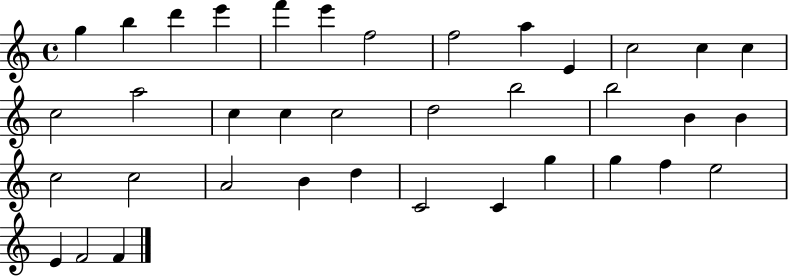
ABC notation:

X:1
T:
M:C
L:1/8
K:C
g2 b2 d'2 e'2 | f'2 e'2 f4 | f4 a2 E2 | c4 c2 c2 |
c4 a4 | c2 c2 c4 | d4 b4 | b4 B2 B2 |
c4 c4 | A4 B2 d2 | C4 C2 g2 | g2 f2 e4 |
E2 F4 F2 |]